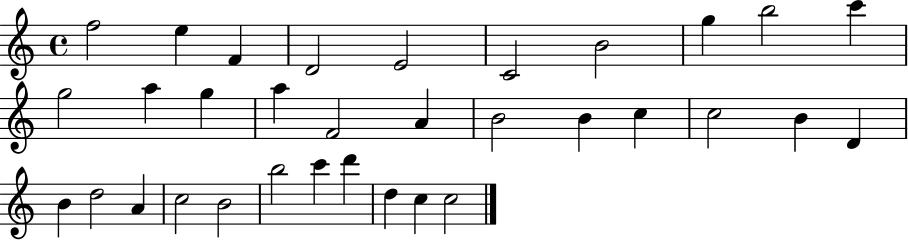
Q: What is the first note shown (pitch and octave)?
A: F5